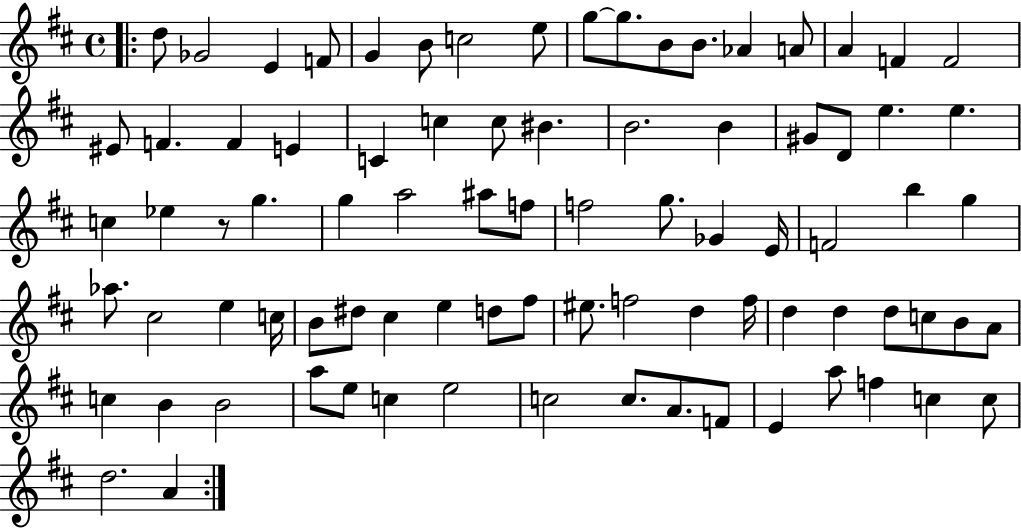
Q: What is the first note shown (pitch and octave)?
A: D5